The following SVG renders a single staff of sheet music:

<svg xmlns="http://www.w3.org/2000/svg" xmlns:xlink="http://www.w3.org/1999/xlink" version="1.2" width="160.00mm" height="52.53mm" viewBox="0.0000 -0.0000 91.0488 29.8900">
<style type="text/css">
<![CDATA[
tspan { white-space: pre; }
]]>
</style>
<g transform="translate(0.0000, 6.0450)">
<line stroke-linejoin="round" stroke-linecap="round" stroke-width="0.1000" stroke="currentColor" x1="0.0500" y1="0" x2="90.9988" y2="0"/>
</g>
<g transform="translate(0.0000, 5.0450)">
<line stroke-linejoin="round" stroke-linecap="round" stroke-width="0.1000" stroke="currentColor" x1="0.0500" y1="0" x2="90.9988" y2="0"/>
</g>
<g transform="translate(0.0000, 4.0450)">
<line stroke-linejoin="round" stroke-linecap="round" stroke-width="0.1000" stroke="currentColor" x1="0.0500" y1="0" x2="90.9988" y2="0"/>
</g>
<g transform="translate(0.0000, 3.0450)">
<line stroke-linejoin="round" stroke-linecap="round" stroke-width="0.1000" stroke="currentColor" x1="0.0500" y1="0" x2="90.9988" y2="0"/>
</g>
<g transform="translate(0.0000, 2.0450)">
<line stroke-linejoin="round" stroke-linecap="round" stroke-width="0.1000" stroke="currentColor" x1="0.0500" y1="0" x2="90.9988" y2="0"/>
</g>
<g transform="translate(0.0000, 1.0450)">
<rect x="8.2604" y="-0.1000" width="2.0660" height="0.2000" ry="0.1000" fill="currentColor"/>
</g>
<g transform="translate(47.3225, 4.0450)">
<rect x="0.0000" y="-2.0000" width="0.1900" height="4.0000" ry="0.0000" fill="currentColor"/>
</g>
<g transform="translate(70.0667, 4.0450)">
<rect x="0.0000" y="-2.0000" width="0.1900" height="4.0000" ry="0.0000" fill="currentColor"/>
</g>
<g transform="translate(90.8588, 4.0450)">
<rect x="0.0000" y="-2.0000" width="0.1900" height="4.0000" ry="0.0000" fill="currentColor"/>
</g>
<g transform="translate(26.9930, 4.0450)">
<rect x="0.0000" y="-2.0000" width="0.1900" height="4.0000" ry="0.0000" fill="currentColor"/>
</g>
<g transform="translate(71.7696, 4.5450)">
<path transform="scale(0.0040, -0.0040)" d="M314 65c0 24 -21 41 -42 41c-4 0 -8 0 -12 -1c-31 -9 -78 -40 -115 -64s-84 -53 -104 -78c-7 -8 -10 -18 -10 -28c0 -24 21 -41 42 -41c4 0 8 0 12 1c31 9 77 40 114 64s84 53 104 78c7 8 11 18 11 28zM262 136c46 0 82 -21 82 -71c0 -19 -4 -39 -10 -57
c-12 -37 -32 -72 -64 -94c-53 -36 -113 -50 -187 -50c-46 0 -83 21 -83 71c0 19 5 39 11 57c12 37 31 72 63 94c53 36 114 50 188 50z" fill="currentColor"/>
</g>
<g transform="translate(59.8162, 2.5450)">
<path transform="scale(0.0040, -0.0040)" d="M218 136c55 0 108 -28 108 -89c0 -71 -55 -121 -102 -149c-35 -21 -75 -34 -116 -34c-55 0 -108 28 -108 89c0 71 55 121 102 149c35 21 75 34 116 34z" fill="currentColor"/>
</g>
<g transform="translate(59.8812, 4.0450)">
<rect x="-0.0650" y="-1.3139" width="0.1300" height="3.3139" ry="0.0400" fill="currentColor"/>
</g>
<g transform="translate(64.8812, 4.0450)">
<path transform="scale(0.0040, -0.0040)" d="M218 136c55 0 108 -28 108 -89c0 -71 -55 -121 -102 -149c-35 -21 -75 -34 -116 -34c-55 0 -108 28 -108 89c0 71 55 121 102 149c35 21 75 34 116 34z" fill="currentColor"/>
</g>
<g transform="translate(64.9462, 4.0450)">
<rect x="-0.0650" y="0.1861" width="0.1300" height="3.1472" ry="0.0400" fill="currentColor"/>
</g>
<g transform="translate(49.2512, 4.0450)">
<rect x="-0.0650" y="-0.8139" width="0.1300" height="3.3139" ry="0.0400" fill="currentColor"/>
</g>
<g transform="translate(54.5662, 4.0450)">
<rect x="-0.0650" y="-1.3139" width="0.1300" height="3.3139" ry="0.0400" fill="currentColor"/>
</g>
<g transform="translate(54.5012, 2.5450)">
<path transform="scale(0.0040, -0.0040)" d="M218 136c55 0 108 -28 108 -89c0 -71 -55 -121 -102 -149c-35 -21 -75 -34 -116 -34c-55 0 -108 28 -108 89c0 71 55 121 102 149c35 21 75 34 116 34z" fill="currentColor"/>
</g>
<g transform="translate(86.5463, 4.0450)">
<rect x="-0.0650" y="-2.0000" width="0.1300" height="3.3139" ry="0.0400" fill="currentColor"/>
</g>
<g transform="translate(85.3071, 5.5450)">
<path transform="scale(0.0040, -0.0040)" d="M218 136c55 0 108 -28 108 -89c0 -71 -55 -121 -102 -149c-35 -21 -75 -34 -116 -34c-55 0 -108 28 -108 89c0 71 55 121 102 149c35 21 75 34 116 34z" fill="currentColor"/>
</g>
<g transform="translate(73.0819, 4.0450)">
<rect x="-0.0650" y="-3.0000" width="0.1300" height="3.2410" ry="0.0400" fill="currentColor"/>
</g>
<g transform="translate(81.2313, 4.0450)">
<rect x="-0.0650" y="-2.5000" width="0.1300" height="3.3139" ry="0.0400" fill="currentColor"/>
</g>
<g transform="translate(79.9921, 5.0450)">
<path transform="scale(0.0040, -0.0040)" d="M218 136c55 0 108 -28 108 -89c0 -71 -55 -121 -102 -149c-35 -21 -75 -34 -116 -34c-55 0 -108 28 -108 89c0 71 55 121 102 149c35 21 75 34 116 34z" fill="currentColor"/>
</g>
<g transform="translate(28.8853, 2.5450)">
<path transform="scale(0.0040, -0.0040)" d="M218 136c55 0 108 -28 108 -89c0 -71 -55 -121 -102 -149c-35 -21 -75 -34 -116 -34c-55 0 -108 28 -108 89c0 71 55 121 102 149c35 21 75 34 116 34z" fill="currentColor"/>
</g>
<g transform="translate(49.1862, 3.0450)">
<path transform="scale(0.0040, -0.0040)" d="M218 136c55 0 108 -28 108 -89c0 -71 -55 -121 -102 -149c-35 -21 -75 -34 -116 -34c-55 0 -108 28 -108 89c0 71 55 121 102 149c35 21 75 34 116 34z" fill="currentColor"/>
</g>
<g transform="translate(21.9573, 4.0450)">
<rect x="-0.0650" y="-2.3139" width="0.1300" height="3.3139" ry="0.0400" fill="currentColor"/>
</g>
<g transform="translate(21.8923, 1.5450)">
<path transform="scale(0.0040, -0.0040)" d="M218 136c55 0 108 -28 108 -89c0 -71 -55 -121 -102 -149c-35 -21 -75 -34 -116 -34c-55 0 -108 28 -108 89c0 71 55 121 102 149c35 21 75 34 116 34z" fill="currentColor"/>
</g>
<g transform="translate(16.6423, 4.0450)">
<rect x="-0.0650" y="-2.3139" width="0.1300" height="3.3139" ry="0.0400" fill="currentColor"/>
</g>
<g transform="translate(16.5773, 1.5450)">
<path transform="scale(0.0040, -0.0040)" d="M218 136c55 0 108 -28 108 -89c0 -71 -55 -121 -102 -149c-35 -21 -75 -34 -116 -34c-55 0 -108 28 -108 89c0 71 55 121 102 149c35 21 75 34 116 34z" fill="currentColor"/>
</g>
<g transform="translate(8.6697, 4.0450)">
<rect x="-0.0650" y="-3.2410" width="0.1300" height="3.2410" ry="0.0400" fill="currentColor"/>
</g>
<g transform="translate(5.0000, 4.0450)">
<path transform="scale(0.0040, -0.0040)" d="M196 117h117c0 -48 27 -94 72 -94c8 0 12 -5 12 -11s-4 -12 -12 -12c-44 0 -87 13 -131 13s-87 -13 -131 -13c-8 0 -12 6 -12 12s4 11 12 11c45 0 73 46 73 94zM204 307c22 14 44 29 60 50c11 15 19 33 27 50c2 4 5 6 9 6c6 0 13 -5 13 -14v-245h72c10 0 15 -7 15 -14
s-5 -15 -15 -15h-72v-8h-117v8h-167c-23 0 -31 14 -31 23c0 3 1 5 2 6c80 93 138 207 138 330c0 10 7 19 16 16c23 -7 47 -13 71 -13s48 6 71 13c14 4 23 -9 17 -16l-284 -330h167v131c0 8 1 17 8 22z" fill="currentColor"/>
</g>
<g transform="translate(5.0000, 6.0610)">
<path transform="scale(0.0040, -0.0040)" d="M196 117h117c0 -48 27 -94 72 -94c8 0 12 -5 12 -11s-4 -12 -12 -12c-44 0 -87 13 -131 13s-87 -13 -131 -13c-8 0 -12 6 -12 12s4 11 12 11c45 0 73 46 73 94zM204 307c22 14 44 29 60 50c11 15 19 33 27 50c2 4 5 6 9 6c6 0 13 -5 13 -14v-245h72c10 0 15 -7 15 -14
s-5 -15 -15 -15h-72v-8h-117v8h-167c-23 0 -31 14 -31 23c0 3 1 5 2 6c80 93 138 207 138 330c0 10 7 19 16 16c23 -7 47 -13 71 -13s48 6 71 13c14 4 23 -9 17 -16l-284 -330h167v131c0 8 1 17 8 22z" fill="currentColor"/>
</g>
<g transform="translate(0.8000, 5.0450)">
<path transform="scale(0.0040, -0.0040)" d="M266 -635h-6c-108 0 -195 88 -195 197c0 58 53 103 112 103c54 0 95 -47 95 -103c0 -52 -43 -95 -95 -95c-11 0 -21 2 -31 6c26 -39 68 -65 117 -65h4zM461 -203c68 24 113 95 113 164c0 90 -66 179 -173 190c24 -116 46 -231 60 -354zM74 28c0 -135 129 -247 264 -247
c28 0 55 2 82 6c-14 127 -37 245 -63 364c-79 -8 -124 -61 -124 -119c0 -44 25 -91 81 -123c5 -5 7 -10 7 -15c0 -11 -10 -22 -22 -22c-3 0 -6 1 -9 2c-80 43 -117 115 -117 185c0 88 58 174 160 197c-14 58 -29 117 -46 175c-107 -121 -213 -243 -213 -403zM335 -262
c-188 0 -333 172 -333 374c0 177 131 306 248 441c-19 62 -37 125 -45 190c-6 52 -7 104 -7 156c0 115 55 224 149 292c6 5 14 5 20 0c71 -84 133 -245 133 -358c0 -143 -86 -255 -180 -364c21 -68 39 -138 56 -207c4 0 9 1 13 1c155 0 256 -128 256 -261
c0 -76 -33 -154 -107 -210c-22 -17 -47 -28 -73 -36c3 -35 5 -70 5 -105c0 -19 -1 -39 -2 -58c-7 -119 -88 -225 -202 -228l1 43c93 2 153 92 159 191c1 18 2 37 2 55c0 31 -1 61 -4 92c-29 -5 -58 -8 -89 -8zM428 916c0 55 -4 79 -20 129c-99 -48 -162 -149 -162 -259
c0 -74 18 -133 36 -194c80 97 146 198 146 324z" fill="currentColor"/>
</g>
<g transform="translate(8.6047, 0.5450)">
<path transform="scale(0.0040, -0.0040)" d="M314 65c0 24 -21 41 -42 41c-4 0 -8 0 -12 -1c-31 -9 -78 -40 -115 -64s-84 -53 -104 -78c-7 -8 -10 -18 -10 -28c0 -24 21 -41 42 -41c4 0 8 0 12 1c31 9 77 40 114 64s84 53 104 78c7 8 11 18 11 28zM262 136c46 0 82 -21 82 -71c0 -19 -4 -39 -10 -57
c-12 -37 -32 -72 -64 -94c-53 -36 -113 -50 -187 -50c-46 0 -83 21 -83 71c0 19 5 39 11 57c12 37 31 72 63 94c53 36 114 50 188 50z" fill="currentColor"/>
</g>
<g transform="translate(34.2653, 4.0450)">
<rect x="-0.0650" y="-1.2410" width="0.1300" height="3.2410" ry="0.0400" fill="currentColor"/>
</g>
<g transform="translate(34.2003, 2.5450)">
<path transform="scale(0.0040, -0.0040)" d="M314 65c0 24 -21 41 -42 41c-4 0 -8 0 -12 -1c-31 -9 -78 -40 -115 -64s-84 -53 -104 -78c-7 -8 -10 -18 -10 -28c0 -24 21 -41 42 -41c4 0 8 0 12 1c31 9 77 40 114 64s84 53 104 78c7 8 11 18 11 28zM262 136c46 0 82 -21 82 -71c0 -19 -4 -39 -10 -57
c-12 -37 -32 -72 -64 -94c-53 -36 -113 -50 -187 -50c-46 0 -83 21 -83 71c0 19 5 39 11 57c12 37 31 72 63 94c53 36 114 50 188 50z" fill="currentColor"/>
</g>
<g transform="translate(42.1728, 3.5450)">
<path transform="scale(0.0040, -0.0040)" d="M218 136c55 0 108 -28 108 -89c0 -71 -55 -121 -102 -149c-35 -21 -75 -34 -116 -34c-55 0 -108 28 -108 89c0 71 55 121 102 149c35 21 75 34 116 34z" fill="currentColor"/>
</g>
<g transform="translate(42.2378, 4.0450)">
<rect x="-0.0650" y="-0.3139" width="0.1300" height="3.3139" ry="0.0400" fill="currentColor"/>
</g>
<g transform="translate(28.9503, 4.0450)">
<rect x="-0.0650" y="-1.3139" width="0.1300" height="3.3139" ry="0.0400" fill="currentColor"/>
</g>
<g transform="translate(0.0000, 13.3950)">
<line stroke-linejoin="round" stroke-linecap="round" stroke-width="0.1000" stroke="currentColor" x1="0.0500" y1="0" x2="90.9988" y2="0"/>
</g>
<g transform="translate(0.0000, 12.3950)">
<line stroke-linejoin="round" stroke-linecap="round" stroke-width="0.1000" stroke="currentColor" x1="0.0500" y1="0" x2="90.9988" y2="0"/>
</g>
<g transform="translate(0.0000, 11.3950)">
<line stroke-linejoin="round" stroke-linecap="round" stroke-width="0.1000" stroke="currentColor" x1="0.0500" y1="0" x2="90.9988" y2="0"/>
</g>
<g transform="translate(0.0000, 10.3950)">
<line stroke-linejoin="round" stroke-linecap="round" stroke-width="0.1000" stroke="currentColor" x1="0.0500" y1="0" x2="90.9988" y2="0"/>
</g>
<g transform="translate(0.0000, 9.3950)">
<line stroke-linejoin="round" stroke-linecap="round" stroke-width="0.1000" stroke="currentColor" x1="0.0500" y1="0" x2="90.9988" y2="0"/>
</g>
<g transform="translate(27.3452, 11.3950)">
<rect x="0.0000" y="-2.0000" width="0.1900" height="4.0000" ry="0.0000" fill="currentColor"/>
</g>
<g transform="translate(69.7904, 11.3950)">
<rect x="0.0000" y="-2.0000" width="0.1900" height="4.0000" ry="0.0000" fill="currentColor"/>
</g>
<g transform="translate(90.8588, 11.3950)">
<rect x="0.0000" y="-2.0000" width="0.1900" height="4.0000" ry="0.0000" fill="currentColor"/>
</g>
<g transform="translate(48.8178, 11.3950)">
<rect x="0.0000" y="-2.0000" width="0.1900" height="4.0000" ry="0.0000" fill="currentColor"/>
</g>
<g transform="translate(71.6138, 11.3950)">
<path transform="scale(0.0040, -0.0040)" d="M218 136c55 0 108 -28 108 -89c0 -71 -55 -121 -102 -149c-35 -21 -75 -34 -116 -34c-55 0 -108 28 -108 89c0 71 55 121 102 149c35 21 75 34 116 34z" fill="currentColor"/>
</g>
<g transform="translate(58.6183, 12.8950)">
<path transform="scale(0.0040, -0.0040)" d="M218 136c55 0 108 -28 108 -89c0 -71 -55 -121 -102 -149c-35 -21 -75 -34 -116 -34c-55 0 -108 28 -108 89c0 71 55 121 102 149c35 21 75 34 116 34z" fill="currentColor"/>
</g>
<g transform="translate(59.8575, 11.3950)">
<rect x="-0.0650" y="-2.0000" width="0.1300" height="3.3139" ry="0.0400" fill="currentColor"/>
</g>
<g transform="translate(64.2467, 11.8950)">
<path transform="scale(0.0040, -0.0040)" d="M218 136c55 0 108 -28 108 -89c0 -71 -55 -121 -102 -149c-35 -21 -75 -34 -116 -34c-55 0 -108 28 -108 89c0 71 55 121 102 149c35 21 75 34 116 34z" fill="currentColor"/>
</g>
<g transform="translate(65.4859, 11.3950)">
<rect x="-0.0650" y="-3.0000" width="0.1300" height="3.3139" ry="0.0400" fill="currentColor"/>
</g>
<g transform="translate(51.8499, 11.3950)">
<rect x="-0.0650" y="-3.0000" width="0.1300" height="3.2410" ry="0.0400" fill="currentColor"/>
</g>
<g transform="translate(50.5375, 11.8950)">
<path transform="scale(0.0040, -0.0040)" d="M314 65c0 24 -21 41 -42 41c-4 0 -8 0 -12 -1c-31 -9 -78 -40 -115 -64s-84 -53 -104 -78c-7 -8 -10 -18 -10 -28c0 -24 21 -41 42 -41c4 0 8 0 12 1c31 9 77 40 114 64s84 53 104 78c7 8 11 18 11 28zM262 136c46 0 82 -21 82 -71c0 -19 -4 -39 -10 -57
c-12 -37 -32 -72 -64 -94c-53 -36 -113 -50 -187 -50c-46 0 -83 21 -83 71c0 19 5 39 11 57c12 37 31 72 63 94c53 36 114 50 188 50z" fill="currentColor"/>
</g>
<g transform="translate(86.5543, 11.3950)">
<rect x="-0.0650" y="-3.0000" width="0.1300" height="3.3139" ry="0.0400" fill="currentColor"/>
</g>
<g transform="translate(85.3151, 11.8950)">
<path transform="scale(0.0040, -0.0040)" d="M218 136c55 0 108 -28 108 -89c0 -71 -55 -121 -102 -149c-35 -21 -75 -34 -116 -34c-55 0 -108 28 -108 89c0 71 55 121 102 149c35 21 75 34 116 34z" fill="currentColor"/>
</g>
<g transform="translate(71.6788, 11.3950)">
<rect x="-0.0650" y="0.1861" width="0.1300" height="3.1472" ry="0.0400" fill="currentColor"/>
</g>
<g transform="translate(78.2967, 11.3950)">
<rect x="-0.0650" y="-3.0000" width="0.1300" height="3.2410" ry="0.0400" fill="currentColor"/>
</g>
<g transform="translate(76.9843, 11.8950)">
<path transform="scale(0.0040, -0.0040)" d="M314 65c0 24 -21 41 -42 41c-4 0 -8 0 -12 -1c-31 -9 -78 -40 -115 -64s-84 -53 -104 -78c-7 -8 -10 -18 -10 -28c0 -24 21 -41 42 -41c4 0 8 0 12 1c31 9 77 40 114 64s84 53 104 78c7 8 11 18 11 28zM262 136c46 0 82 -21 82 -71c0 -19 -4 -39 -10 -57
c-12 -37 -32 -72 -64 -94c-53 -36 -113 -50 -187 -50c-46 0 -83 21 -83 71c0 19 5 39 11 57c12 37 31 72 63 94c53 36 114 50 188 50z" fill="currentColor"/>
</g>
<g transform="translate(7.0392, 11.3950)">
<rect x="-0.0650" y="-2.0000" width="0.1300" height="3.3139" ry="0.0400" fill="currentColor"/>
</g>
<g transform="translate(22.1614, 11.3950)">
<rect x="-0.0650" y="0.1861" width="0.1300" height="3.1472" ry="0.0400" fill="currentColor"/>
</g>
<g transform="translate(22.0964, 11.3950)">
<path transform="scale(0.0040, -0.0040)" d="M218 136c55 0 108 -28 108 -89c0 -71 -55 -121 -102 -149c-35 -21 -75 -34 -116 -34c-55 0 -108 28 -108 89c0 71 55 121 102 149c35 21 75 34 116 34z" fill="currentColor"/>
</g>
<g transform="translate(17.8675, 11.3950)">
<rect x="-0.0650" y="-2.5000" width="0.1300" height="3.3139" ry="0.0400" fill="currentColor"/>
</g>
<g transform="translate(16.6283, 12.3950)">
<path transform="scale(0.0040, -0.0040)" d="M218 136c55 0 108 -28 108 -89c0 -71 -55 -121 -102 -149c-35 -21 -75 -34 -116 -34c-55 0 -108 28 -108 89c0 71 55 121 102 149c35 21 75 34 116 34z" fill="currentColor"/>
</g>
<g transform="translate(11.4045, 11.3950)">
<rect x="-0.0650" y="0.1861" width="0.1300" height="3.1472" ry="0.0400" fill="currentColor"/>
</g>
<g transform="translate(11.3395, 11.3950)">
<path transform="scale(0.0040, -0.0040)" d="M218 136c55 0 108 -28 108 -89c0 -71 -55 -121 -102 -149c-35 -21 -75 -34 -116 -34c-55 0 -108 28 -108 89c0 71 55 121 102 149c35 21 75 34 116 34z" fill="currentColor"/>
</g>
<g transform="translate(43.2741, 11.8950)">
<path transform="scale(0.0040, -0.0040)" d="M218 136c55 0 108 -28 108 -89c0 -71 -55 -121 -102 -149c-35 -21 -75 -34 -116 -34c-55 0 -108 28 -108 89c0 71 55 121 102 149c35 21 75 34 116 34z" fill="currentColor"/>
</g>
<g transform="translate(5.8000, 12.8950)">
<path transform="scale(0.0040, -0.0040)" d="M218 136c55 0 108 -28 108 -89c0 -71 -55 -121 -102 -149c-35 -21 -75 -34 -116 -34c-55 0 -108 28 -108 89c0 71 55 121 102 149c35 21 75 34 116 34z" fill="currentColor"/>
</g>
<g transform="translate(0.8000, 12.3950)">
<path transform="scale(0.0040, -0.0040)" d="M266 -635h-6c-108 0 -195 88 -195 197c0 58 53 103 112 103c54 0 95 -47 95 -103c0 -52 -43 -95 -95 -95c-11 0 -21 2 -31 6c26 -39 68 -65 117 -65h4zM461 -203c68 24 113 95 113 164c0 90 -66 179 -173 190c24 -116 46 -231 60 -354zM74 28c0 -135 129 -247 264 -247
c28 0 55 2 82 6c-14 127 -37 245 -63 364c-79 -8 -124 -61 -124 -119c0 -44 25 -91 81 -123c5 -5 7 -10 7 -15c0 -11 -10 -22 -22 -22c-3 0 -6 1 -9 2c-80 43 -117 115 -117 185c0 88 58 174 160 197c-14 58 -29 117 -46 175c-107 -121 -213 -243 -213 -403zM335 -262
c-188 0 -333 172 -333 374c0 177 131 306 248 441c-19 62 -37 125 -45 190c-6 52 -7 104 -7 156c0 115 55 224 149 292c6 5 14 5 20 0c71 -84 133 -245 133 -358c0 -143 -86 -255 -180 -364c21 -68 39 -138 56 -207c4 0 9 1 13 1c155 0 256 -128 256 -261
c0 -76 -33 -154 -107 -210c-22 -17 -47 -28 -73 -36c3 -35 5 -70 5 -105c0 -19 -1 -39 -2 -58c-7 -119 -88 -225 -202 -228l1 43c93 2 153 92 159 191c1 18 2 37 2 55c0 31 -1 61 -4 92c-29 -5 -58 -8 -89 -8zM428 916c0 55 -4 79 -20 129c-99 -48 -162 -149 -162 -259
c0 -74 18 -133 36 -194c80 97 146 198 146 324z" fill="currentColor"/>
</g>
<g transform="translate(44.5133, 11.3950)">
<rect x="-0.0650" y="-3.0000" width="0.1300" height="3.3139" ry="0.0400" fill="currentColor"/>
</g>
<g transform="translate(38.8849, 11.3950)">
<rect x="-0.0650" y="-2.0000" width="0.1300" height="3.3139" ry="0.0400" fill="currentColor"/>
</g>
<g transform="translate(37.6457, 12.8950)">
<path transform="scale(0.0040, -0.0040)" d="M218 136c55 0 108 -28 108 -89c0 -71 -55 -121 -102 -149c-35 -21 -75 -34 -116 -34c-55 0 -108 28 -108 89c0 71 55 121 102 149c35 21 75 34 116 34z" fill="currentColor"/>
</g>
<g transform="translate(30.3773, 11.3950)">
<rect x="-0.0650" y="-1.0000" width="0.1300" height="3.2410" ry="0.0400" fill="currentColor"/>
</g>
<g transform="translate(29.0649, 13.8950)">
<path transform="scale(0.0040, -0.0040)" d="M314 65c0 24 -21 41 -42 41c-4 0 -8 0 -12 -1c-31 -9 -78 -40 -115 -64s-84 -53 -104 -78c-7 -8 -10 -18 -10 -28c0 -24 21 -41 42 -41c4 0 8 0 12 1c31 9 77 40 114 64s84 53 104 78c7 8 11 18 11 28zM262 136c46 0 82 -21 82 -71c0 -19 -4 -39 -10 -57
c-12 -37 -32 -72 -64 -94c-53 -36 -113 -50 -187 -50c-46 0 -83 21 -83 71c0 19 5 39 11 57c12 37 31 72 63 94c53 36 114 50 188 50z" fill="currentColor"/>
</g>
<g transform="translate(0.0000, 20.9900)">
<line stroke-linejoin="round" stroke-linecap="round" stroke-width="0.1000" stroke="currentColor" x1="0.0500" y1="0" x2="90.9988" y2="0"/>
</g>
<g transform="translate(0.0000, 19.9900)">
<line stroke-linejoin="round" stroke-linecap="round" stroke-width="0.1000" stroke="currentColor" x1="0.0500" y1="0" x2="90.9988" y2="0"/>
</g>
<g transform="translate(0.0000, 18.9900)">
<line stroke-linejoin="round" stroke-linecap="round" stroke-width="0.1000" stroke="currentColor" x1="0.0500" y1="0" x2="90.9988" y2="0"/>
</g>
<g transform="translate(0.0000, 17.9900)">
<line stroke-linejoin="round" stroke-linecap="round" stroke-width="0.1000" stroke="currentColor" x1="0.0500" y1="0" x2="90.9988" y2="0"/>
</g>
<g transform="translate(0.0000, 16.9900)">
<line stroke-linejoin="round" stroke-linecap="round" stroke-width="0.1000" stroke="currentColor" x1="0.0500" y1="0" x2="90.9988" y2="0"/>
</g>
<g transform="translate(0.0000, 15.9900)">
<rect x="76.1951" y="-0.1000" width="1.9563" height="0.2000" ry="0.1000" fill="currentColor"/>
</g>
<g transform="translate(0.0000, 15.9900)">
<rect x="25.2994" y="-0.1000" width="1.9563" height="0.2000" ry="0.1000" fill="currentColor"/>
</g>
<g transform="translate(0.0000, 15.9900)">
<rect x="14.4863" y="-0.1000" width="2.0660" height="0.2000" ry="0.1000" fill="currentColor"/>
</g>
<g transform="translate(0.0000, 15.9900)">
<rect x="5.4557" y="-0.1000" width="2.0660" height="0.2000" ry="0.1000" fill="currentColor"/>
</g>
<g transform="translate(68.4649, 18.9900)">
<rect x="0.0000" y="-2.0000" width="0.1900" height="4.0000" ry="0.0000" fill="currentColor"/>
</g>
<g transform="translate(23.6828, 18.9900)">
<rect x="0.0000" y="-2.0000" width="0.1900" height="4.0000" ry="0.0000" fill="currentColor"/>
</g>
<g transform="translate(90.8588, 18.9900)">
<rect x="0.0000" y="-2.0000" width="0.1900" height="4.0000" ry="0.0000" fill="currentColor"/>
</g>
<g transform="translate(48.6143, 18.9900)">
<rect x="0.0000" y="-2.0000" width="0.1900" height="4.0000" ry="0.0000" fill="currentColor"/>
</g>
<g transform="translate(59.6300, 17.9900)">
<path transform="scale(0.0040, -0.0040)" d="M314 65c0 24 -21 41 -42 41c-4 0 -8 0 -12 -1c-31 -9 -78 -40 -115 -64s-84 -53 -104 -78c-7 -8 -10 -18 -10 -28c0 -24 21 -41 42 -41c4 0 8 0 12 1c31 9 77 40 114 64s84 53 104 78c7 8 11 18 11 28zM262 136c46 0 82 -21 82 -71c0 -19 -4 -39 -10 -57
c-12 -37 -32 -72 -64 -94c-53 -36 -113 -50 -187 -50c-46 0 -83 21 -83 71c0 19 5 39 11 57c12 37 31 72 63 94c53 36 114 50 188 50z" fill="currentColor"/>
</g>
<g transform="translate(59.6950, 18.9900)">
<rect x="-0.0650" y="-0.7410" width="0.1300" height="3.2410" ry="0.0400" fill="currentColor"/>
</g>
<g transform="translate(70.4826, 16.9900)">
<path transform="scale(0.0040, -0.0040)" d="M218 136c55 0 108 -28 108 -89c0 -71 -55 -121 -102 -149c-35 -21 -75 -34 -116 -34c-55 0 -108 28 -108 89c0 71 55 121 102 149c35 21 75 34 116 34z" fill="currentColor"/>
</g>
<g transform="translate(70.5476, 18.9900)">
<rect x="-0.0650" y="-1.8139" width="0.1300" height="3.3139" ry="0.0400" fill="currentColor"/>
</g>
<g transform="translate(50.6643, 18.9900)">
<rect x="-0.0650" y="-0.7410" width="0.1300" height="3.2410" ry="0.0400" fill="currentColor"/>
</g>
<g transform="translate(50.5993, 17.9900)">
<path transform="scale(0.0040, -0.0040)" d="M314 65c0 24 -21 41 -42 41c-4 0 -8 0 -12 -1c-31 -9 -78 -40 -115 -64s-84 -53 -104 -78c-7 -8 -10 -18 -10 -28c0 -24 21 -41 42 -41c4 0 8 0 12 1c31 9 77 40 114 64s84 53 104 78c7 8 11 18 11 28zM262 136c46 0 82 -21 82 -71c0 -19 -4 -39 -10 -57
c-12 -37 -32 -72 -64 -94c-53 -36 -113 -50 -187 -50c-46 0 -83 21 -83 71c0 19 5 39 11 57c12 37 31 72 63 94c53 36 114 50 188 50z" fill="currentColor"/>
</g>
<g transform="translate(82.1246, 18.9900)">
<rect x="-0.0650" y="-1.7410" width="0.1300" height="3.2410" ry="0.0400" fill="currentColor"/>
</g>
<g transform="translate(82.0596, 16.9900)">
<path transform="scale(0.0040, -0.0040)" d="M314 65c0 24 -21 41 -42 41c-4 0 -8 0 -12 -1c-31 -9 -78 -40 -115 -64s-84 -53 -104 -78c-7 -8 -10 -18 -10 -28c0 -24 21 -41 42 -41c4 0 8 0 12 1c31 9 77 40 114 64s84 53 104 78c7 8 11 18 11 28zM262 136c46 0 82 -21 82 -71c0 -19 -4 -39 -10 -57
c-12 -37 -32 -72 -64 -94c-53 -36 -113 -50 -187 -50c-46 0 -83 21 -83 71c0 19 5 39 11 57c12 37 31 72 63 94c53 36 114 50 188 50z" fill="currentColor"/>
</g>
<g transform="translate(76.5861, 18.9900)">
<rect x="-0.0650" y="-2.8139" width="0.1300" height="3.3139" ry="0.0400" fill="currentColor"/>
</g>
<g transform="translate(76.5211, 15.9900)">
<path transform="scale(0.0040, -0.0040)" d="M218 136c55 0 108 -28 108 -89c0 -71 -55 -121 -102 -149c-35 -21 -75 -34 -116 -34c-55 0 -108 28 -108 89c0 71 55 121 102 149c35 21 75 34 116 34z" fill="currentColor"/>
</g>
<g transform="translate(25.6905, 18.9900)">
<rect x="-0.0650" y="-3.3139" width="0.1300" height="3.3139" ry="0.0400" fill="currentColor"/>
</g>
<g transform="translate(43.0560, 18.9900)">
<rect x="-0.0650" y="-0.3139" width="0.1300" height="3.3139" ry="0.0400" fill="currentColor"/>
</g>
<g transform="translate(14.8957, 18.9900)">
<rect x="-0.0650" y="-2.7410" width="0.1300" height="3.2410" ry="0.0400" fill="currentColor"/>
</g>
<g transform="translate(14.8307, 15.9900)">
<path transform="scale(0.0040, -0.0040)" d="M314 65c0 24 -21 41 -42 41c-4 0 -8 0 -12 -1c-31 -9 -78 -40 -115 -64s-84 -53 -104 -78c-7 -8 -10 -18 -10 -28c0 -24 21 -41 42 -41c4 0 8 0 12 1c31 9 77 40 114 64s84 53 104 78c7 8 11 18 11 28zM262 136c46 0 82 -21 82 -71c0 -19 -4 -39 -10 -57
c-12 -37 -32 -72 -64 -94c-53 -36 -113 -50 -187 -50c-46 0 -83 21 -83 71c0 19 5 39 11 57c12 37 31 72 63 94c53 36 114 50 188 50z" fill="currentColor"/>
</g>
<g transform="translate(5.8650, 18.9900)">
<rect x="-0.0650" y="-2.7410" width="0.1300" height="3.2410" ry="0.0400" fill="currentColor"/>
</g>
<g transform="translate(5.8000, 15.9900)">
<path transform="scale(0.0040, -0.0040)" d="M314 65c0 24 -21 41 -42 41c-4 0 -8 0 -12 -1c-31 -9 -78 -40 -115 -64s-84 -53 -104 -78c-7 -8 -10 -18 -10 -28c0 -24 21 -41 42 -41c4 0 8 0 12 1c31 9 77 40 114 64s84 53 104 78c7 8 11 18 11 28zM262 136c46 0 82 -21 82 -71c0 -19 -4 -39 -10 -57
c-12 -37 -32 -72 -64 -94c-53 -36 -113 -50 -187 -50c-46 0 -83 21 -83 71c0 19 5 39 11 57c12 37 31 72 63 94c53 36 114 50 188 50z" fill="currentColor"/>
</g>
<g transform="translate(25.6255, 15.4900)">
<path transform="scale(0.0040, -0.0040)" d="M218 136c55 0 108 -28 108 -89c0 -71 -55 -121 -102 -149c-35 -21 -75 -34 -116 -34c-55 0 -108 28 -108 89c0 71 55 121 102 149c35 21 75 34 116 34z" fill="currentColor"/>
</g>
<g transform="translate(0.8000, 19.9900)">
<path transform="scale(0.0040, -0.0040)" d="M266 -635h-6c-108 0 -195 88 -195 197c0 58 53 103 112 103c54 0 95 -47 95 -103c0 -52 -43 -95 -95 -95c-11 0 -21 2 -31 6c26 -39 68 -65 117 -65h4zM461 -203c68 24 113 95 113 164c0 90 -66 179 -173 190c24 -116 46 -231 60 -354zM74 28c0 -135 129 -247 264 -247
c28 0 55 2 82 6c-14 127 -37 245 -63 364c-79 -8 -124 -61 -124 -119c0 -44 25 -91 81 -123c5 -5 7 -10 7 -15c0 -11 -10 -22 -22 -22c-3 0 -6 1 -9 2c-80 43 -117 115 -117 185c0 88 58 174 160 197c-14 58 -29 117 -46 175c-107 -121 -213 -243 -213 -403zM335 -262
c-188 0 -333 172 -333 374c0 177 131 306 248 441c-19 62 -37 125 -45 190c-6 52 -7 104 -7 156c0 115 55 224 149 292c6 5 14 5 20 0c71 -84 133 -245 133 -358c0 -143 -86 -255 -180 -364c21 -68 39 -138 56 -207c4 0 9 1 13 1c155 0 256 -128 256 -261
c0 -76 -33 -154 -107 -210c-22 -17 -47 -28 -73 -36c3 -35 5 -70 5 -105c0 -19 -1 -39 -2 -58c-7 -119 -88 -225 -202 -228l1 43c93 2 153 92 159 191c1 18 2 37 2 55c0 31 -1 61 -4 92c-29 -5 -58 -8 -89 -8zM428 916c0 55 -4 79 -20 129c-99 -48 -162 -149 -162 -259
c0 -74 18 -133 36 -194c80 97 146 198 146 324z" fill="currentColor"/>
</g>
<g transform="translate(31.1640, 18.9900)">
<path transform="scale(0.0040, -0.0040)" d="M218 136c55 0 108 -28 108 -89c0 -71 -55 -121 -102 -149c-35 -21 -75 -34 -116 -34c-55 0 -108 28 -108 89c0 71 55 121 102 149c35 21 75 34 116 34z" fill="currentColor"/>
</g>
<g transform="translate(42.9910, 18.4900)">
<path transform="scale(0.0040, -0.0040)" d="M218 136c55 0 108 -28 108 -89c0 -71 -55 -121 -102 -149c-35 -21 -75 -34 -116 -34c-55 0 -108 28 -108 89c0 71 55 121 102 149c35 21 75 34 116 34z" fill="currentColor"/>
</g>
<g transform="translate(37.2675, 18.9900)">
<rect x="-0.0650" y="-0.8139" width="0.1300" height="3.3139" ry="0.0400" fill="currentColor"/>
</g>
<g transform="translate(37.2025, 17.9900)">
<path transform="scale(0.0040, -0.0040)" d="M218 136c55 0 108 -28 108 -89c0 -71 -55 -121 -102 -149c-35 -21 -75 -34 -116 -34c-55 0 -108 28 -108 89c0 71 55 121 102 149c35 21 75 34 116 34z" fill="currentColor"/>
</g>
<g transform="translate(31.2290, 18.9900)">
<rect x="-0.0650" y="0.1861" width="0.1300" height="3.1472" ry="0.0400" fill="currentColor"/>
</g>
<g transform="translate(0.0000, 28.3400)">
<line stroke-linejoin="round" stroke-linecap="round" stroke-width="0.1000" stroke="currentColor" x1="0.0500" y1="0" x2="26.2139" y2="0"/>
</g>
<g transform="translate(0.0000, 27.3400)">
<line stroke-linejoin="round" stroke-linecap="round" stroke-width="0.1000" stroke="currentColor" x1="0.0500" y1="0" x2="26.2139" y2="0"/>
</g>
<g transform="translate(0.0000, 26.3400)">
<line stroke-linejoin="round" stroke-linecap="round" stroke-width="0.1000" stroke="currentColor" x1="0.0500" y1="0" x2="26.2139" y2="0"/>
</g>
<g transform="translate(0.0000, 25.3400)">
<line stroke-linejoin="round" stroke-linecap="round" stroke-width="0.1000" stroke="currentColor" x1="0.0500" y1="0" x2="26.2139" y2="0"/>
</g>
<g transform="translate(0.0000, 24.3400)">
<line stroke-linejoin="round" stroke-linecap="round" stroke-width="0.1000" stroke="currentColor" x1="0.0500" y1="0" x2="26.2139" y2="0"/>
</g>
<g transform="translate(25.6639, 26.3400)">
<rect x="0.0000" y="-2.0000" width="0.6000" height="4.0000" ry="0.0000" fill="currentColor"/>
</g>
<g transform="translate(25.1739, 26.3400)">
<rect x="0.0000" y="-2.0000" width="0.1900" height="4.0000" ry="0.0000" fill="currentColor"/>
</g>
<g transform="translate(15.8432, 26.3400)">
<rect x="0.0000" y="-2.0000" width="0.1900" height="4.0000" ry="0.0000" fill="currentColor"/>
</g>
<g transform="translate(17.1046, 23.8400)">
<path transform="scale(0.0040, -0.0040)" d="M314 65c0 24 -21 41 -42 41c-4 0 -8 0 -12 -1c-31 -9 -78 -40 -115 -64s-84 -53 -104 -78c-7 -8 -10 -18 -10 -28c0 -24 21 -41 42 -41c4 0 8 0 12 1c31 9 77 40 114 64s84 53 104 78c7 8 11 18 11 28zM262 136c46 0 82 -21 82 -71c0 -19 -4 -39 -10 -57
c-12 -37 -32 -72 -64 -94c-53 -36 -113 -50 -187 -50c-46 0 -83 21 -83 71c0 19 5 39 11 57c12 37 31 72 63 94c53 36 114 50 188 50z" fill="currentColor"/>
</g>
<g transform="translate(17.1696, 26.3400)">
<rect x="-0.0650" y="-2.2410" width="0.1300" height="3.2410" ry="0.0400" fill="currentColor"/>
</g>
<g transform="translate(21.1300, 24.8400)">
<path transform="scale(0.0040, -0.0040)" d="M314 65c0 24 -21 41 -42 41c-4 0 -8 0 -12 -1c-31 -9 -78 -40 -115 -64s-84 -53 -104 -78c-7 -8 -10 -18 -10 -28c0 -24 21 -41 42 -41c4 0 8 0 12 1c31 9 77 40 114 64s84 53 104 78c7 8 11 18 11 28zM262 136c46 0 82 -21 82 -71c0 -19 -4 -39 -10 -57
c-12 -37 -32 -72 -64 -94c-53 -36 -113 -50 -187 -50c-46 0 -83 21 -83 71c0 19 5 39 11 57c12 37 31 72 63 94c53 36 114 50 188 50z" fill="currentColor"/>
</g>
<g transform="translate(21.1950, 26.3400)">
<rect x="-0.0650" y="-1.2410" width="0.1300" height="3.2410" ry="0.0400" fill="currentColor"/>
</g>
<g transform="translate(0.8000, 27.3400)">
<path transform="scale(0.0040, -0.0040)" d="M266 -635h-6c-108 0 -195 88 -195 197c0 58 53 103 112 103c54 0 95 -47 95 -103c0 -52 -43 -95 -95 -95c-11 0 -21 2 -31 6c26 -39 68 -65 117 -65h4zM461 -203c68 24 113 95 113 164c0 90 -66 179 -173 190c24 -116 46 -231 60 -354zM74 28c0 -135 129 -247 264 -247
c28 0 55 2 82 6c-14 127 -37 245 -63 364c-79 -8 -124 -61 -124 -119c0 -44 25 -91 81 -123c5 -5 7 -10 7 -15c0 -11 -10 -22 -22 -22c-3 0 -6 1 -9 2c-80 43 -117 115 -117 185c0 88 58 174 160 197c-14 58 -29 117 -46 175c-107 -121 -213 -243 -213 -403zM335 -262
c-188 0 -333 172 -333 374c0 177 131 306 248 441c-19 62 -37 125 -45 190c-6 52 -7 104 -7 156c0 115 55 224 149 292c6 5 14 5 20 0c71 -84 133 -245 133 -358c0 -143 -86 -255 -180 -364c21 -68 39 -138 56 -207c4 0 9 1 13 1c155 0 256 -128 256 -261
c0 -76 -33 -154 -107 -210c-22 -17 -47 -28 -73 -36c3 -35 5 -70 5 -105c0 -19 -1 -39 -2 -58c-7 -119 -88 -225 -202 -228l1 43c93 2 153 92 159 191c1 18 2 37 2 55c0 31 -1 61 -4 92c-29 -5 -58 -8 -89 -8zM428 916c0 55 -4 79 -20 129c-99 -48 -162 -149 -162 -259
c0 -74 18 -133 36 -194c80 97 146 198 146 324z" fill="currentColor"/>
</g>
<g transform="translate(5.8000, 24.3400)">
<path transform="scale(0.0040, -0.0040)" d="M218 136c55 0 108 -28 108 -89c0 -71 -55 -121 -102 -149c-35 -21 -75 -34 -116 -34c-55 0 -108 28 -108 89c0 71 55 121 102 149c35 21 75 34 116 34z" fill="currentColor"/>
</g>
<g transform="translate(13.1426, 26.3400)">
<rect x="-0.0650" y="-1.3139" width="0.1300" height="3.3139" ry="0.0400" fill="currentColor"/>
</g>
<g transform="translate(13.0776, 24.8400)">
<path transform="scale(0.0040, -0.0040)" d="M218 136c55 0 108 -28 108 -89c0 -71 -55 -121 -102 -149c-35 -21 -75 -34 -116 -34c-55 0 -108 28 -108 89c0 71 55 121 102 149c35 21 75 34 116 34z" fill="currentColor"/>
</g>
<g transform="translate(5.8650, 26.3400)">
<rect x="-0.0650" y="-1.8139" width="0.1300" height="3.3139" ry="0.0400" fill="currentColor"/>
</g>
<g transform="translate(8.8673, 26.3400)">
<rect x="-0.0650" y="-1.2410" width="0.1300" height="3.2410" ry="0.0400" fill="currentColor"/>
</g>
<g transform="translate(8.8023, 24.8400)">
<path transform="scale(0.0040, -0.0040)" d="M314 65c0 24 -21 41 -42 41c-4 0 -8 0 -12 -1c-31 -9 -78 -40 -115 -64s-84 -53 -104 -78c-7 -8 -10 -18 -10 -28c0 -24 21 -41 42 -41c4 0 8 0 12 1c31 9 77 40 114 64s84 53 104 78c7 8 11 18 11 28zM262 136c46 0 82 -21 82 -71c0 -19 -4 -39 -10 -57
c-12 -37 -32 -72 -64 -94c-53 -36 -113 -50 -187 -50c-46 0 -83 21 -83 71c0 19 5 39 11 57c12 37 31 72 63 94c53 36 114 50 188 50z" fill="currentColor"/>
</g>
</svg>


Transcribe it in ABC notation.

X:1
T:
M:4/4
L:1/8
K:C
b4 g2 g2 | e2 e4 c2 | d2 e2 e2 B2 | A4 G2 F2 |
F2 B2 G2 B2 | D4 F2 A2 | A4 F2 A2 | B2 A4 A2 |
a4 a4 | b2 B2 d2 c2 | d4 d4 | f2 a2 f4 |
f2 e4 e2 | g4 e4 |]